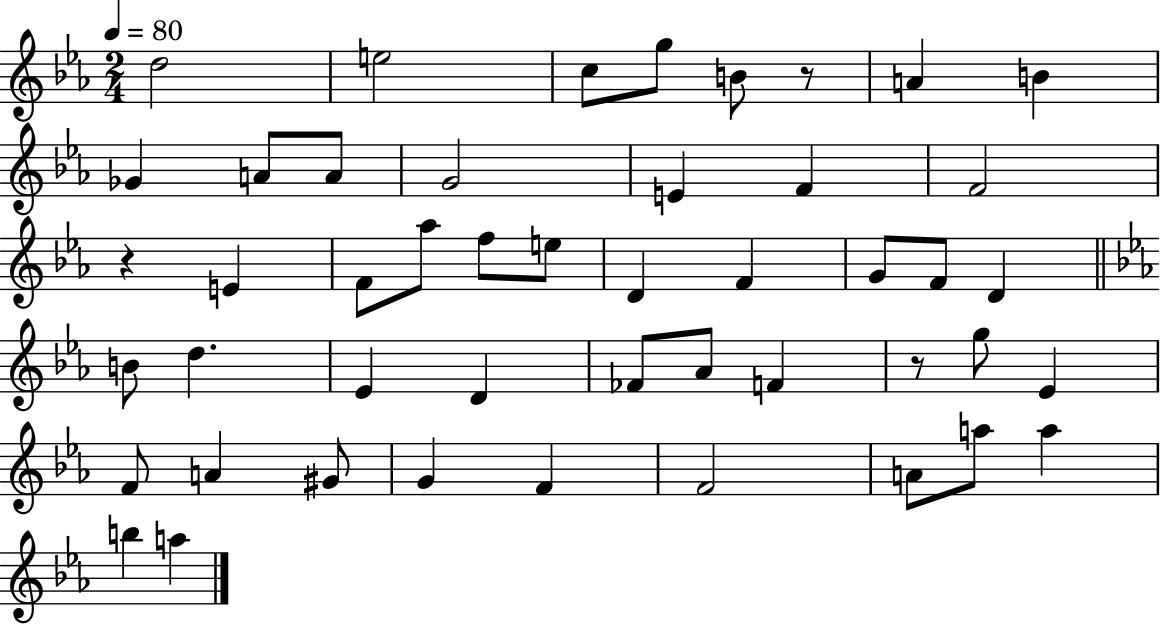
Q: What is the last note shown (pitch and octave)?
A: A5